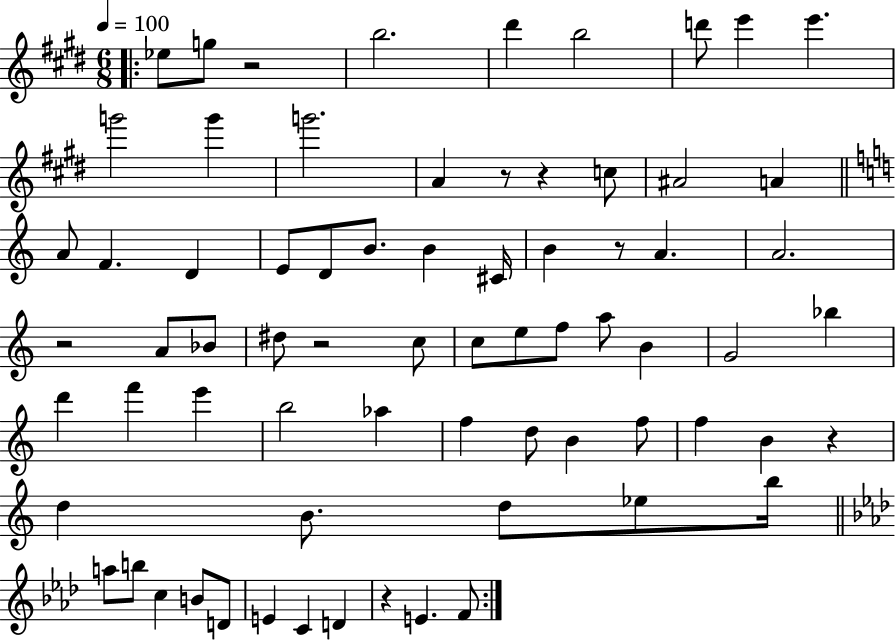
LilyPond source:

{
  \clef treble
  \numericTimeSignature
  \time 6/8
  \key e \major
  \tempo 4 = 100
  \repeat volta 2 { \bar ".|:" ees''8 g''8 r2 | b''2. | dis'''4 b''2 | d'''8 e'''4 e'''4. | \break g'''2 g'''4 | g'''2. | a'4 r8 r4 c''8 | ais'2 a'4 | \break \bar "||" \break \key c \major a'8 f'4. d'4 | e'8 d'8 b'8. b'4 cis'16 | b'4 r8 a'4. | a'2. | \break r2 a'8 bes'8 | dis''8 r2 c''8 | c''8 e''8 f''8 a''8 b'4 | g'2 bes''4 | \break d'''4 f'''4 e'''4 | b''2 aes''4 | f''4 d''8 b'4 f''8 | f''4 b'4 r4 | \break d''4 b'8. d''8 ees''8 b''16 | \bar "||" \break \key f \minor a''8 b''8 c''4 b'8 d'8 | e'4 c'4 d'4 | r4 e'4. f'8 | }
}